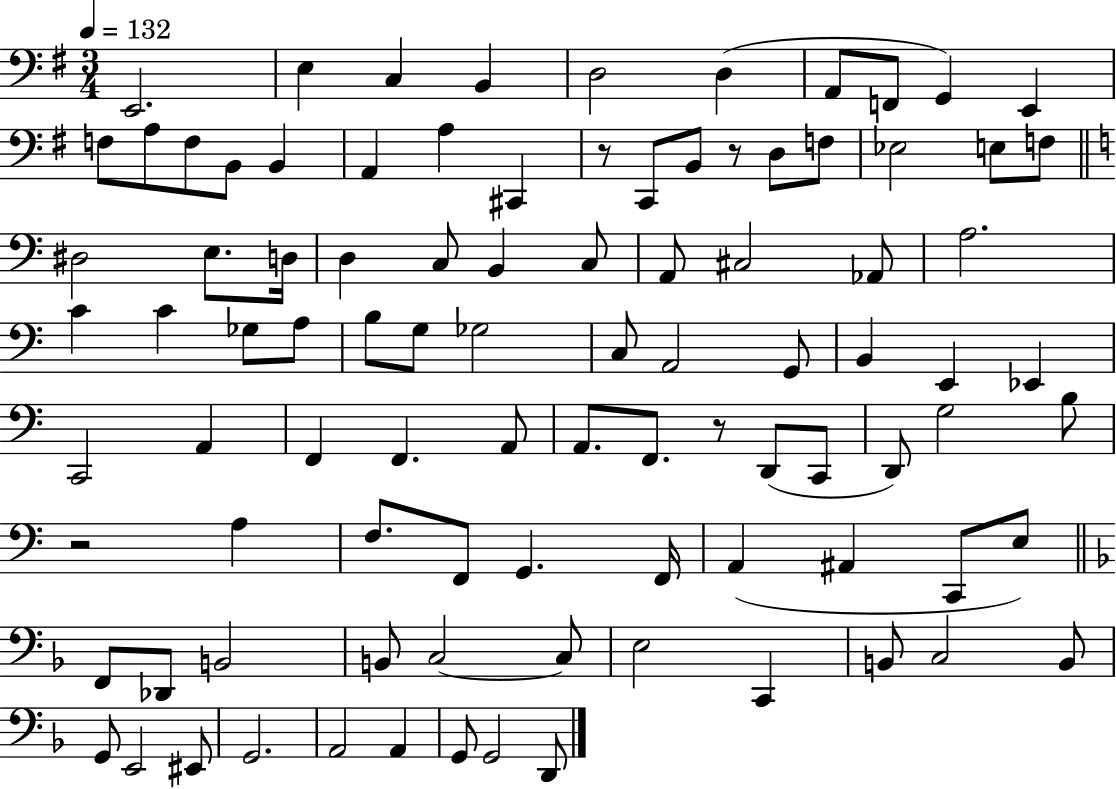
E2/h. E3/q C3/q B2/q D3/h D3/q A2/e F2/e G2/q E2/q F3/e A3/e F3/e B2/e B2/q A2/q A3/q C#2/q R/e C2/e B2/e R/e D3/e F3/e Eb3/h E3/e F3/e D#3/h E3/e. D3/s D3/q C3/e B2/q C3/e A2/e C#3/h Ab2/e A3/h. C4/q C4/q Gb3/e A3/e B3/e G3/e Gb3/h C3/e A2/h G2/e B2/q E2/q Eb2/q C2/h A2/q F2/q F2/q. A2/e A2/e. F2/e. R/e D2/e C2/e D2/e G3/h B3/e R/h A3/q F3/e. F2/e G2/q. F2/s A2/q A#2/q C2/e E3/e F2/e Db2/e B2/h B2/e C3/h C3/e E3/h C2/q B2/e C3/h B2/e G2/e E2/h E#2/e G2/h. A2/h A2/q G2/e G2/h D2/e